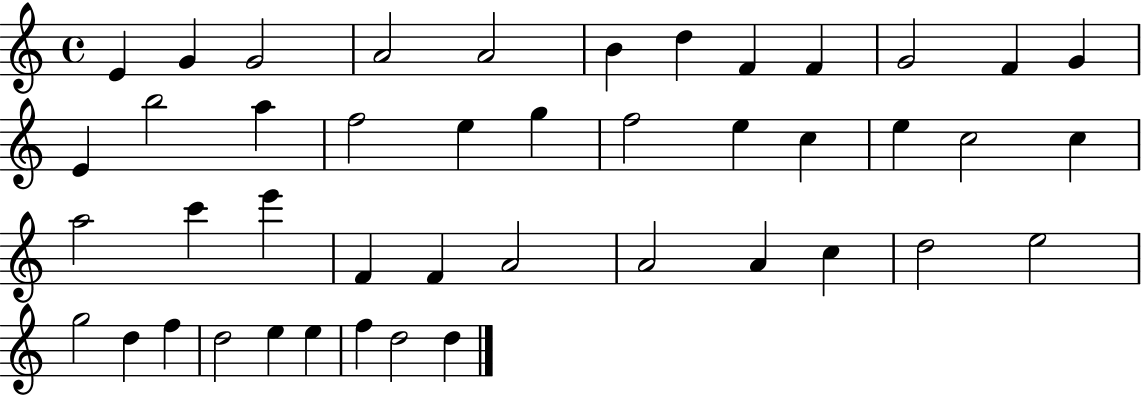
E4/q G4/q G4/h A4/h A4/h B4/q D5/q F4/q F4/q G4/h F4/q G4/q E4/q B5/h A5/q F5/h E5/q G5/q F5/h E5/q C5/q E5/q C5/h C5/q A5/h C6/q E6/q F4/q F4/q A4/h A4/h A4/q C5/q D5/h E5/h G5/h D5/q F5/q D5/h E5/q E5/q F5/q D5/h D5/q